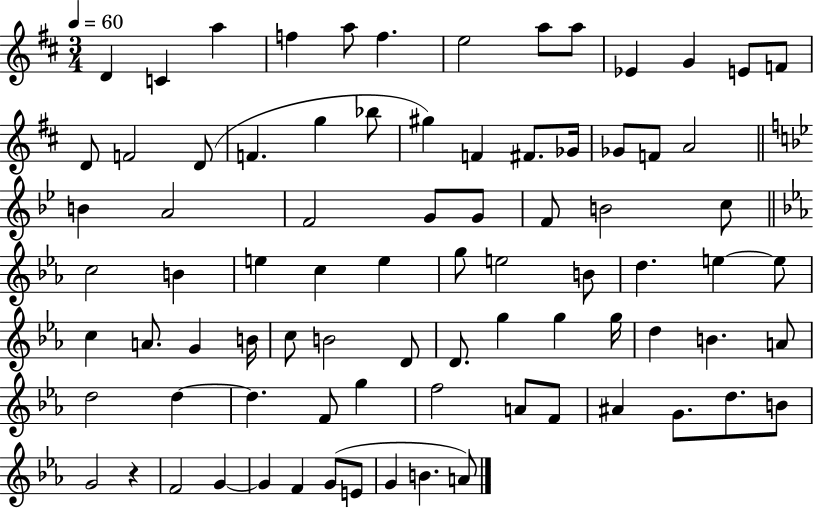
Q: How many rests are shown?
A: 1